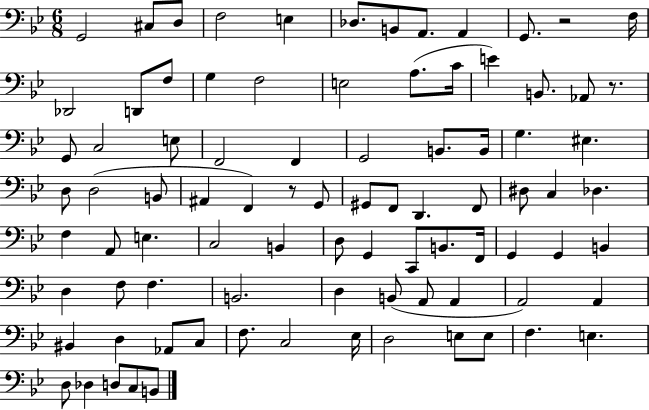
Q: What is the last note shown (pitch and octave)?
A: B2